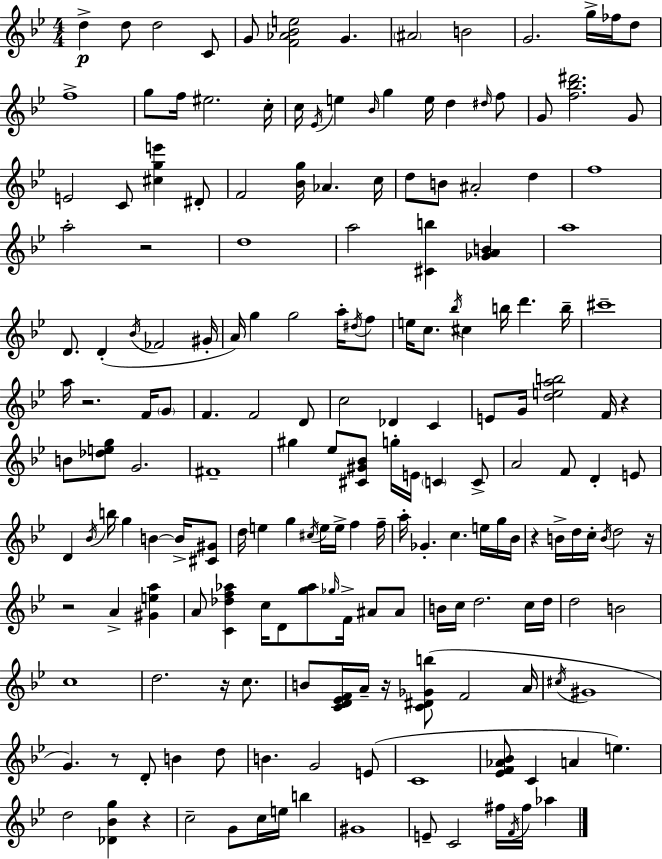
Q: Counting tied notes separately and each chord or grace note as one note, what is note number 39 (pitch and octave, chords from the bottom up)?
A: D5